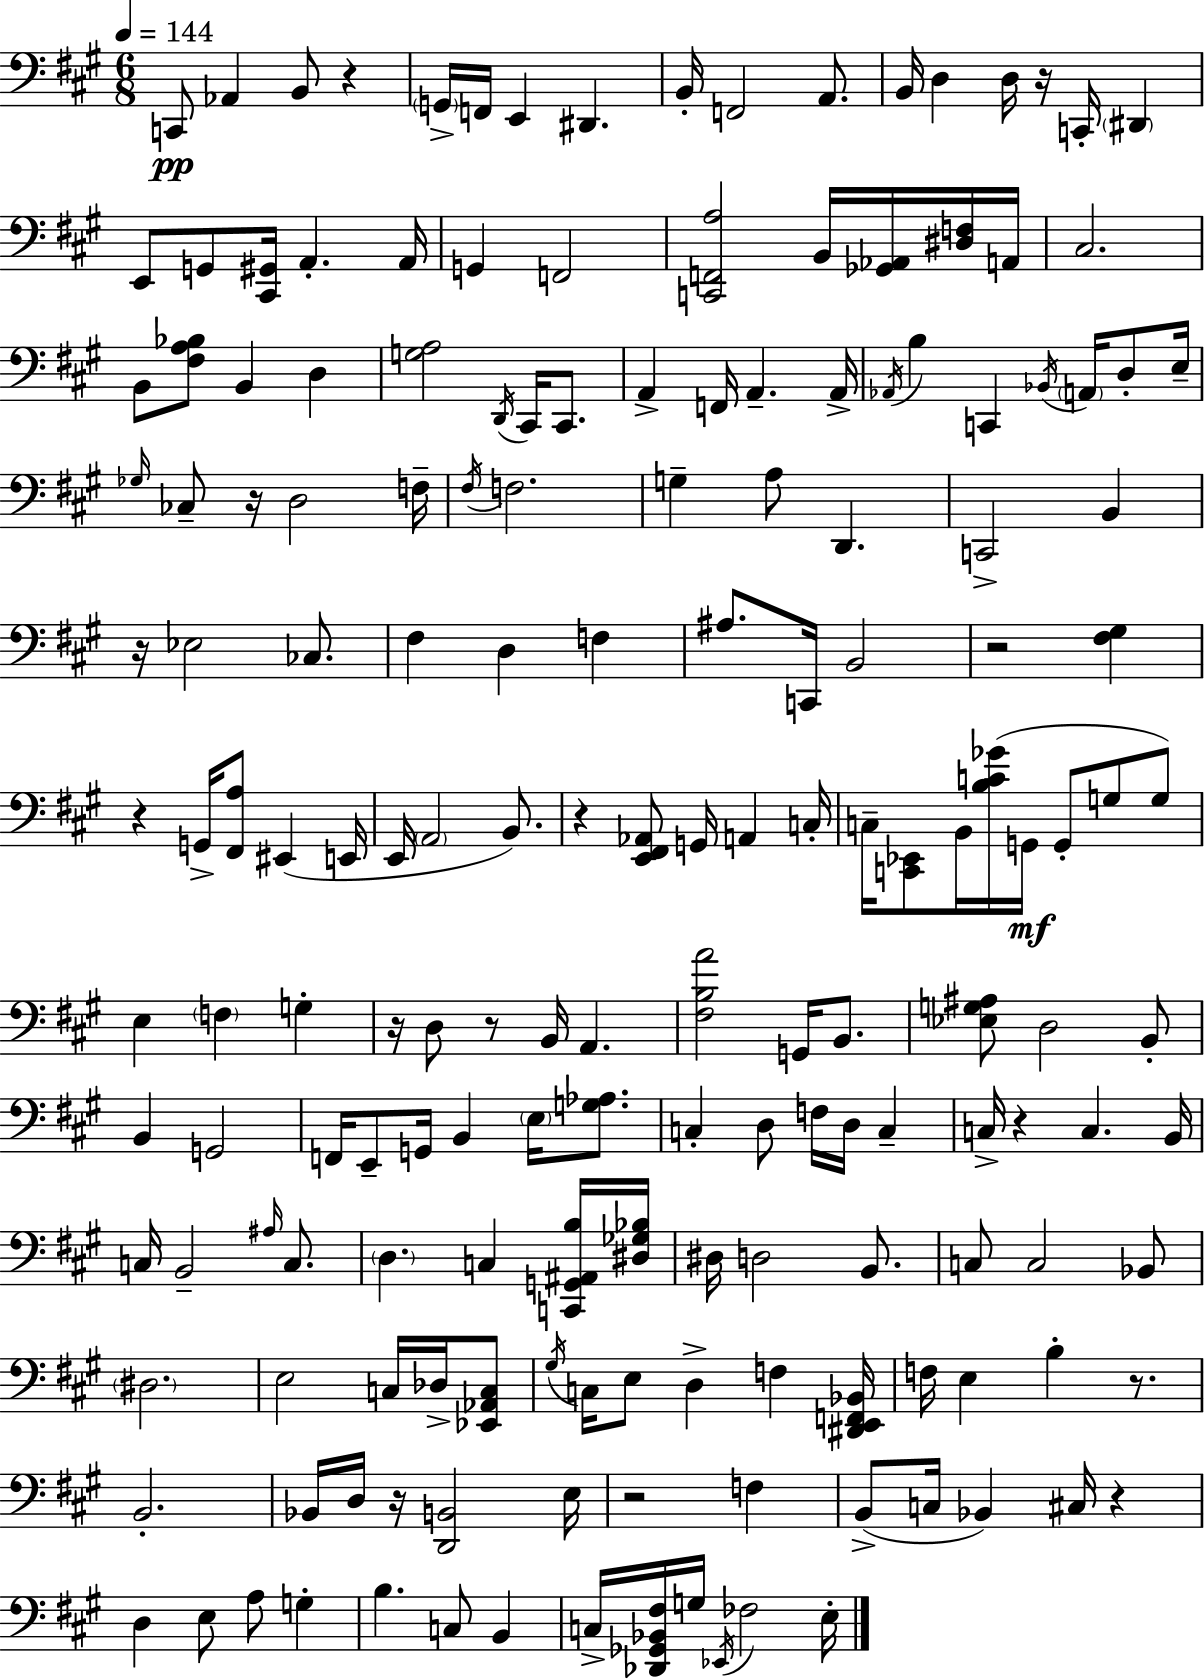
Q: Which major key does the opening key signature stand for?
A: A major